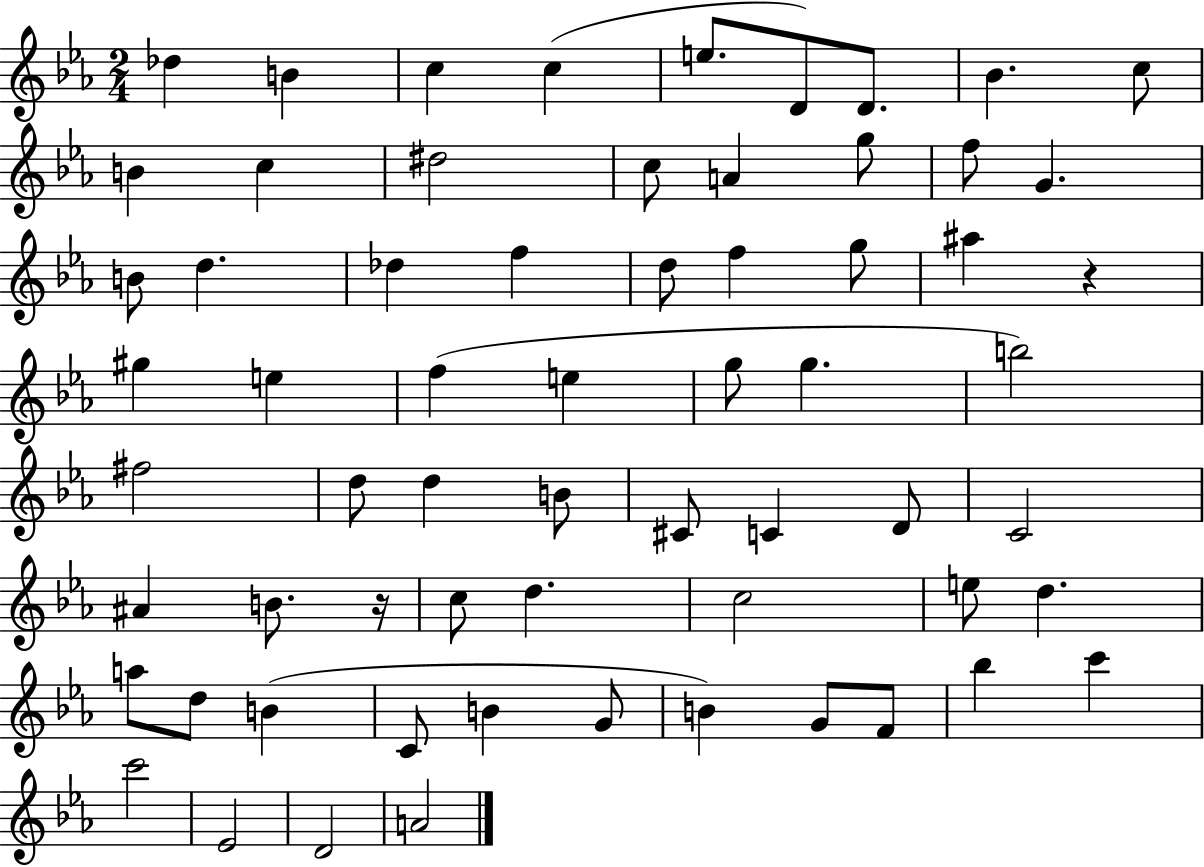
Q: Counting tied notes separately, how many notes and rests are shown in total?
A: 64